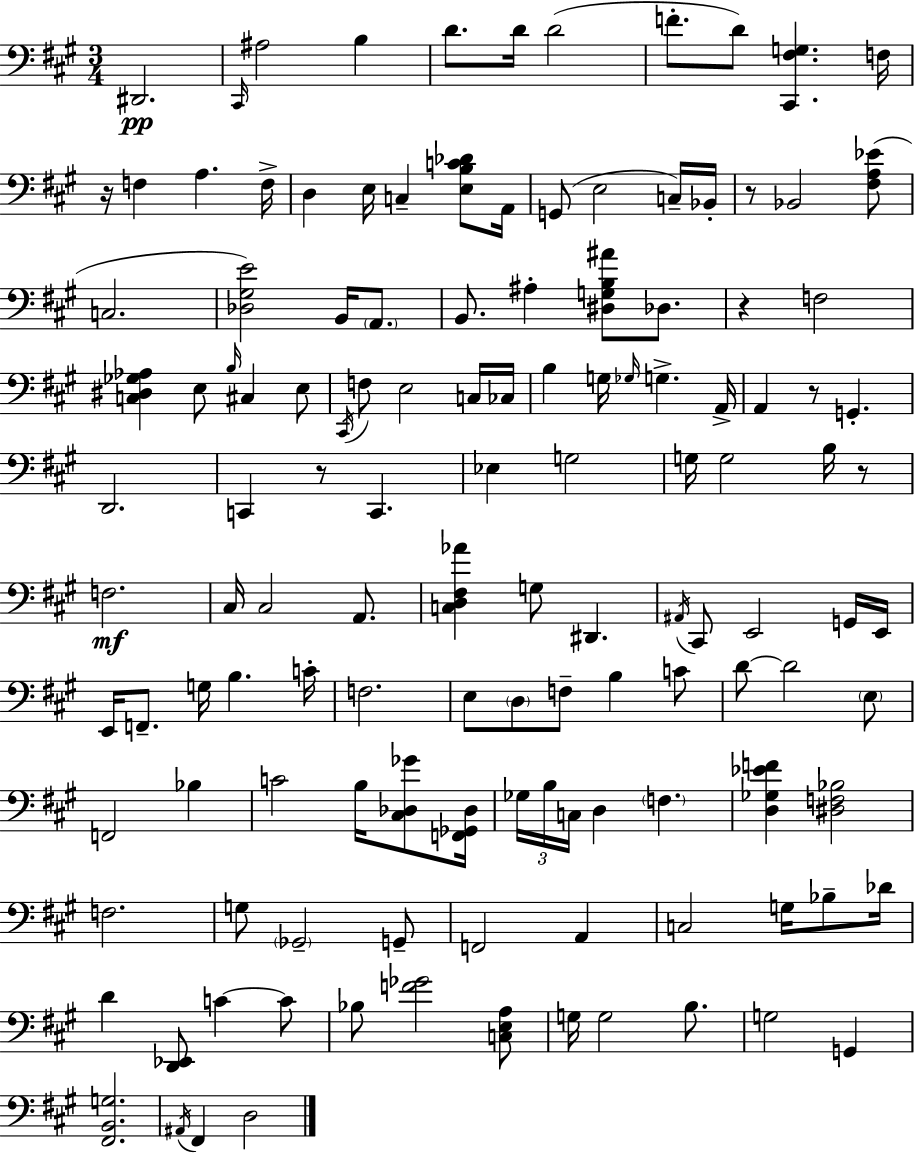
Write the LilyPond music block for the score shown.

{
  \clef bass
  \numericTimeSignature
  \time 3/4
  \key a \major
  dis,2.\pp | \grace { cis,16 } ais2 b4 | d'8. d'16 d'2( | f'8.-. d'8) <cis, fis g>4. f16 | \break r16 f4 a4. f16-> | d4 e16 c4-- <e b c' des'>8 a,16 | g,8( e2 c16--) bes,16-. | r8 bes,2 <fis a ees'>8( | \break c2. | <des gis e'>2) b,16 \parenthesize a,8. | b,8. ais4-. <dis g b ais'>8 des8. | r4 f2 | \break <c dis ges aes>4 e8 \grace { b16 } cis4 e8 | \acciaccatura { cis,16 } f8 e2 c16 ces16 | b4 g16 \grace { ges16 } g4.-> a,16-> | a,4 r8 g,4.-. | \break d,2. | c,4 r8 c,4. | ees4 g2 | g16 g2 b16 r8 | \break f2.\mf | cis16 cis2 a,8. | <c d fis aes'>4 g8 dis,4. | \acciaccatura { ais,16 } cis,8 e,2 g,16 e,16 | \break e,16 f,8.-- g16 b4. c'16-. | f2. | e8 \parenthesize d8 f8-- b4 c'8 | d'8~ d'2 \parenthesize e8 | \break f,2 bes4 | c'2 b16 <cis des ges'>8 <f, ges, des>16 | \tuplet 3/2 { ges16 b16 c16 } d4 \parenthesize f4. | <d ges ees' f'>4 <dis f bes>2 | \break f2. | g8 \parenthesize ges,2-- g,8-- | f,2 a,4 | c2 g16 bes8-- des'16 | \break d'4 <d, ees,>8 c'4~ c'8 | bes8 <f' ges'>2 <c e a>8 | g16 g2 b8. | g2 g,4 | \break <fis, b, g>2. | \acciaccatura { ais,16 } fis,4 d2 | \bar "|."
}